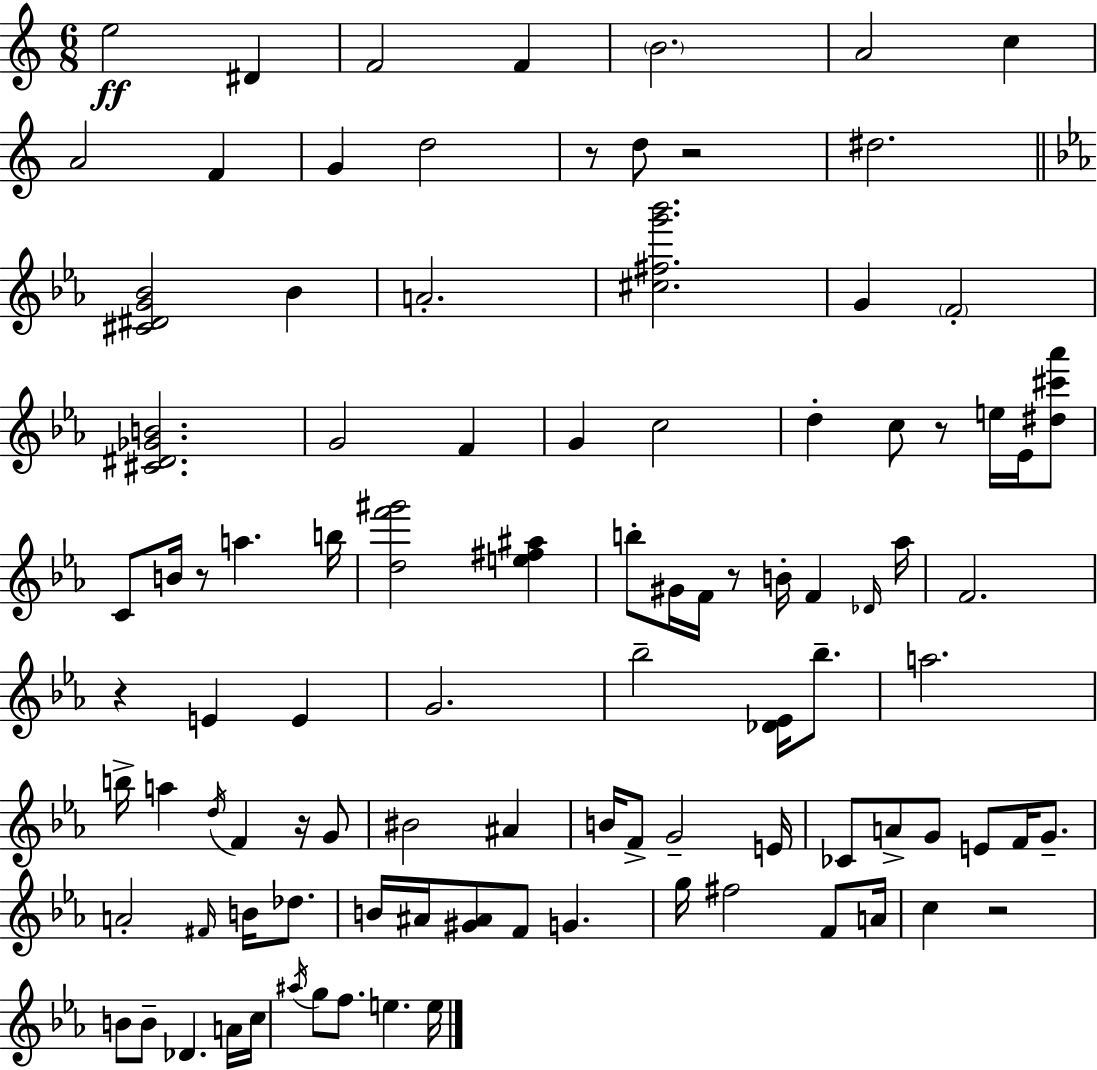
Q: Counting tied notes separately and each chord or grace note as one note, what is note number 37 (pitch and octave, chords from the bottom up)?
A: G#4